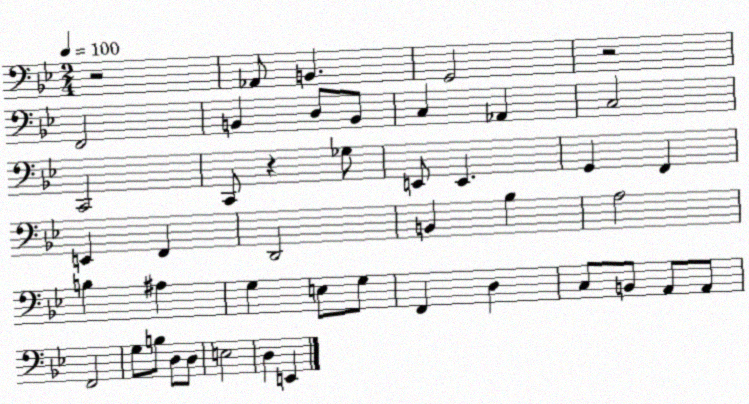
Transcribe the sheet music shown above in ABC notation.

X:1
T:
M:2/4
L:1/8
Q:1/4=100
K:Bb clef=bass
z4 | _A,, =B,,3 | G,,4 | z4 |
F,,4 | =B,,2 D, =B,, | C,2 _A,,2 | C,4 |
C,,4 | C,, z2 _G, | =E,, =E,,3 | G,,2 F,,2 |
=E,,2 F,,2 | D,,4 | =B,,2 _B,2 | A,4 |
=B,2 ^A,2 | G,2 =E, G, | F,,2 D,2 | C, =B,, A,, A,, |
F,,4 | G, =B, D, D, | =E,4 | D,2 =E,,2 |]